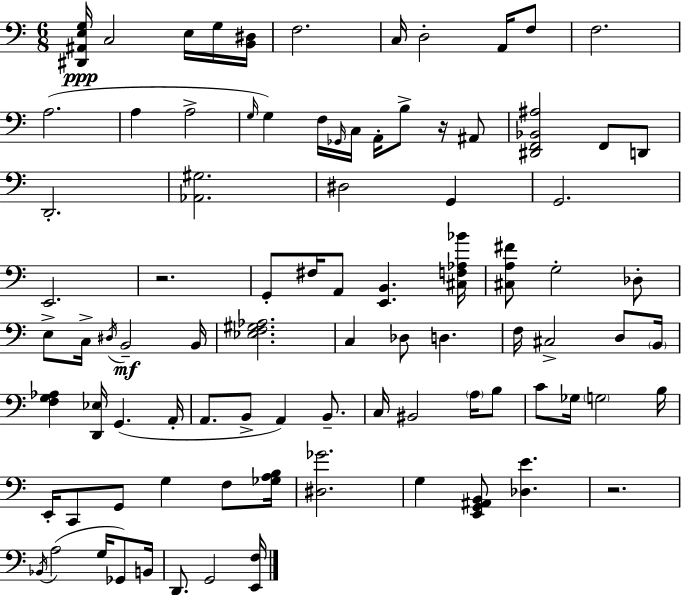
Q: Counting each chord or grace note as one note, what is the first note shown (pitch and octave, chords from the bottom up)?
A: [D#2,A#2,E3,G3]